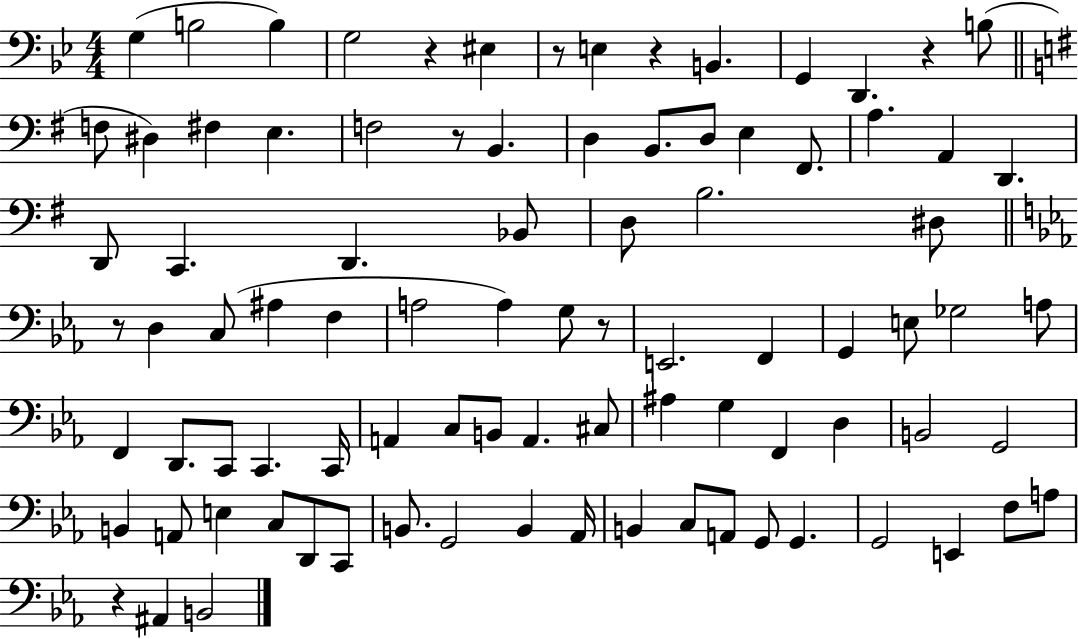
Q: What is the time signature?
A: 4/4